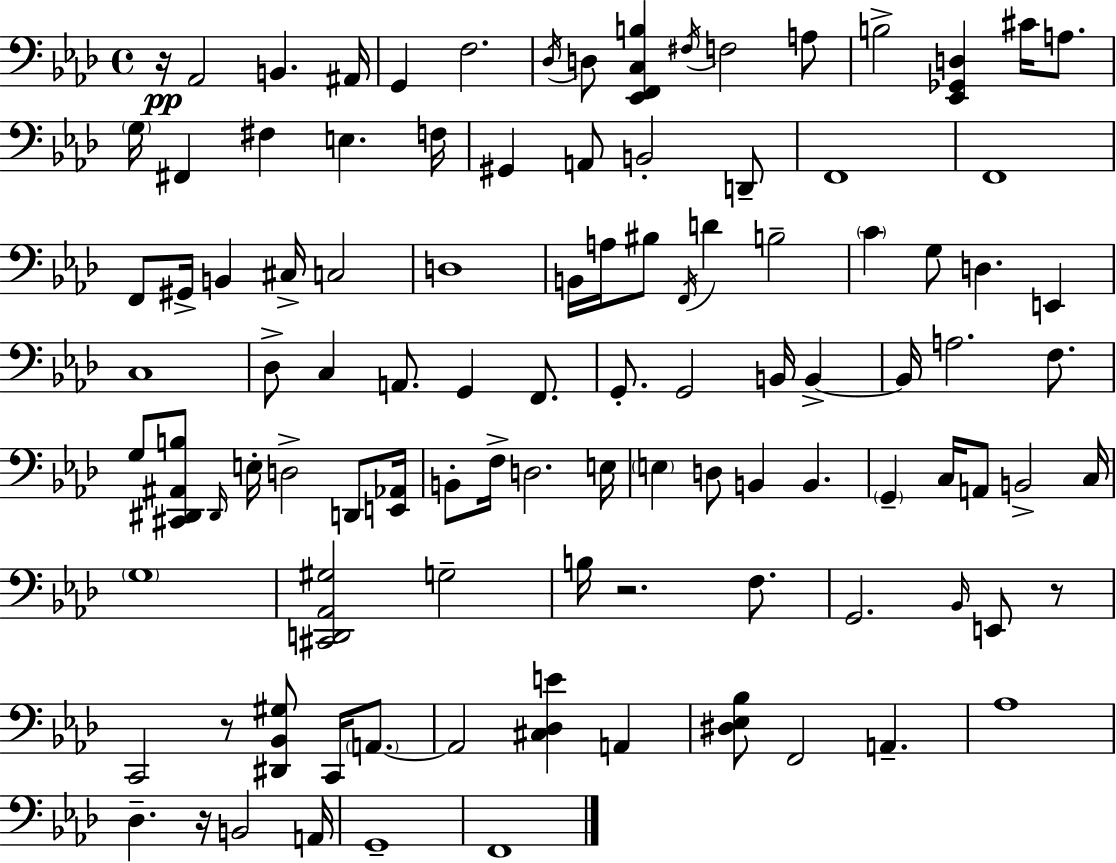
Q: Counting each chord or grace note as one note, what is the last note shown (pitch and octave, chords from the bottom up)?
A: F2